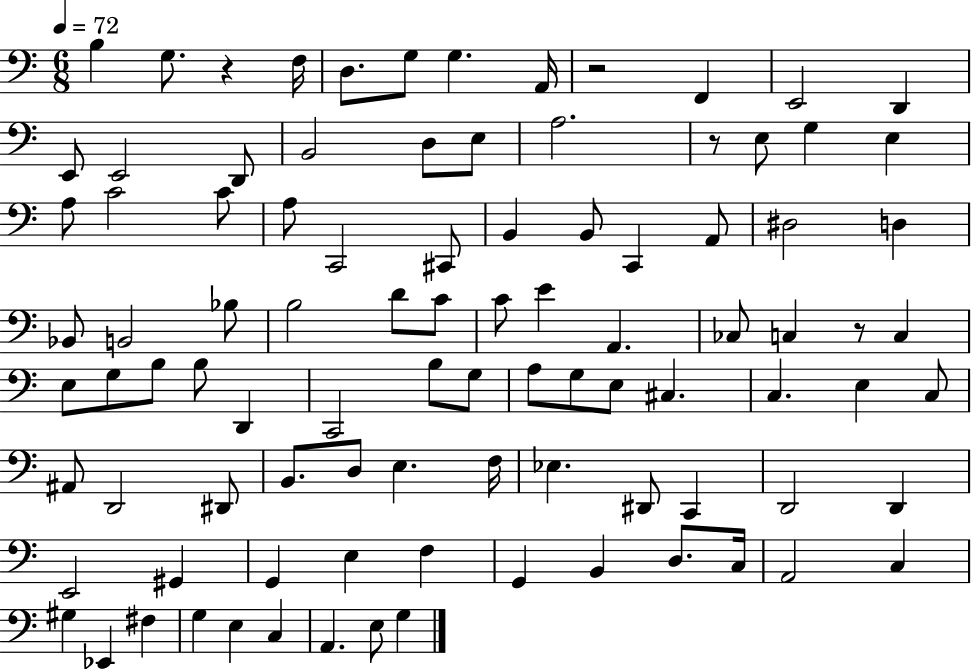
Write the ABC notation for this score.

X:1
T:
M:6/8
L:1/8
Q:1/4=72
K:C clef=bass
B,2 G,3/2 z2 F,/2 | D,3/2 G, G,3 A,,/2 | z4 F,,2 | E,,4 D,,2 |
E,, E,,4 D,, | B,,4 D, E, | A,6 | z E, G,2 E,2 |
A, C4 C | A, C,,4 ^C,, | B,,2 B,, C,,2 A,, | ^D,4 =D,2 |
_B,, =B,,4 _B, | B,4 D C | C E2 A,,3 | _C, =C,2 z =C,2 |
E, G, B, B, D,,2 | C,,4 B, G, | A, G, E, ^C,3 | C,3 E,2 C, |
^A,, D,,4 ^D,, | B,,3/2 D, E,3 F,/2 | _E,3 ^D,, C,,2 | D,,4 D,,2 |
E,,4 ^G,,2 | G,,2 E,2 F,2 | G,,2 B,,2 D,3/2 C,/2 | A,,4 C,2 |
^G,2 _E,,2 ^F,2 | G,2 E,2 C,2 | A,,3 E, G,2 |]